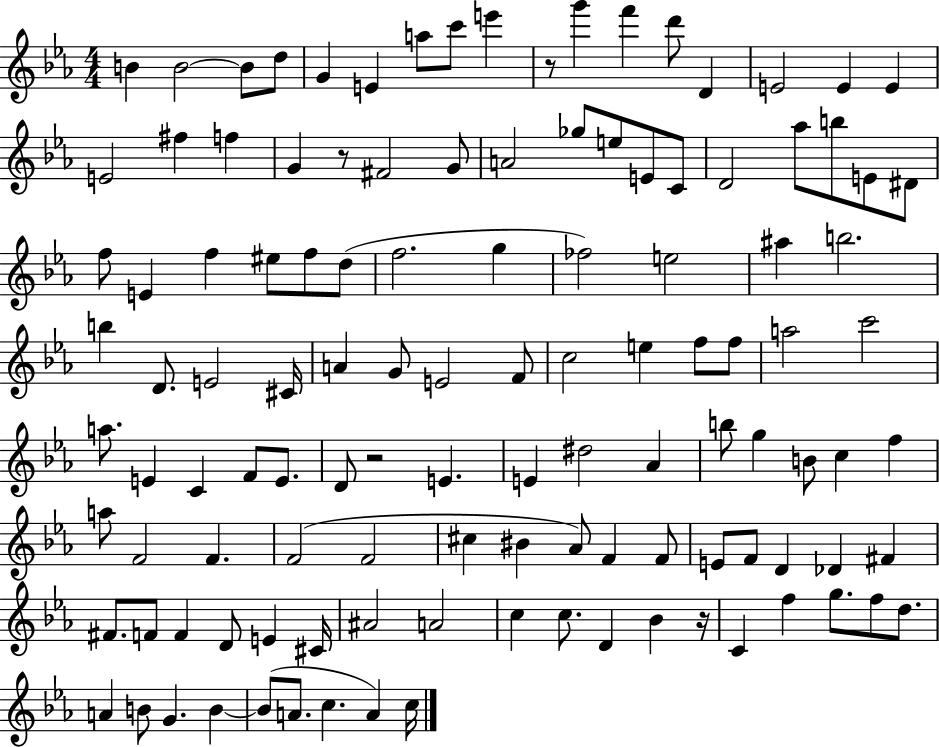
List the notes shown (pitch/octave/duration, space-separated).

B4/q B4/h B4/e D5/e G4/q E4/q A5/e C6/e E6/q R/e G6/q F6/q D6/e D4/q E4/h E4/q E4/q E4/h F#5/q F5/q G4/q R/e F#4/h G4/e A4/h Gb5/e E5/e E4/e C4/e D4/h Ab5/e B5/e E4/e D#4/e F5/e E4/q F5/q E#5/e F5/e D5/e F5/h. G5/q Fb5/h E5/h A#5/q B5/h. B5/q D4/e. E4/h C#4/s A4/q G4/e E4/h F4/e C5/h E5/q F5/e F5/e A5/h C6/h A5/e. E4/q C4/q F4/e E4/e. D4/e R/h E4/q. E4/q D#5/h Ab4/q B5/e G5/q B4/e C5/q F5/q A5/e F4/h F4/q. F4/h F4/h C#5/q B#4/q Ab4/e F4/q F4/e E4/e F4/e D4/q Db4/q F#4/q F#4/e. F4/e F4/q D4/e E4/q C#4/s A#4/h A4/h C5/q C5/e. D4/q Bb4/q R/s C4/q F5/q G5/e. F5/e D5/e. A4/q B4/e G4/q. B4/q B4/e A4/e. C5/q. A4/q C5/s